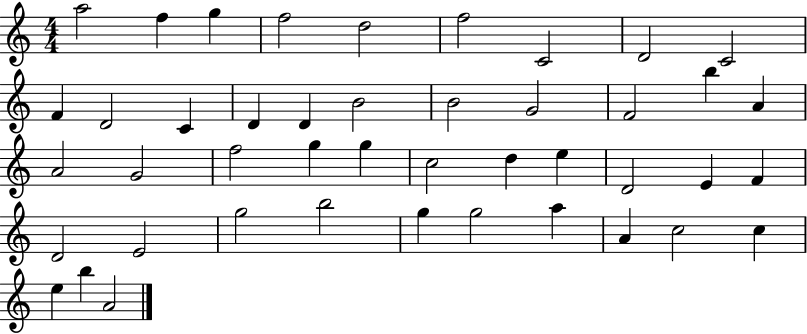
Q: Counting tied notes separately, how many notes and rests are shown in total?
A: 44